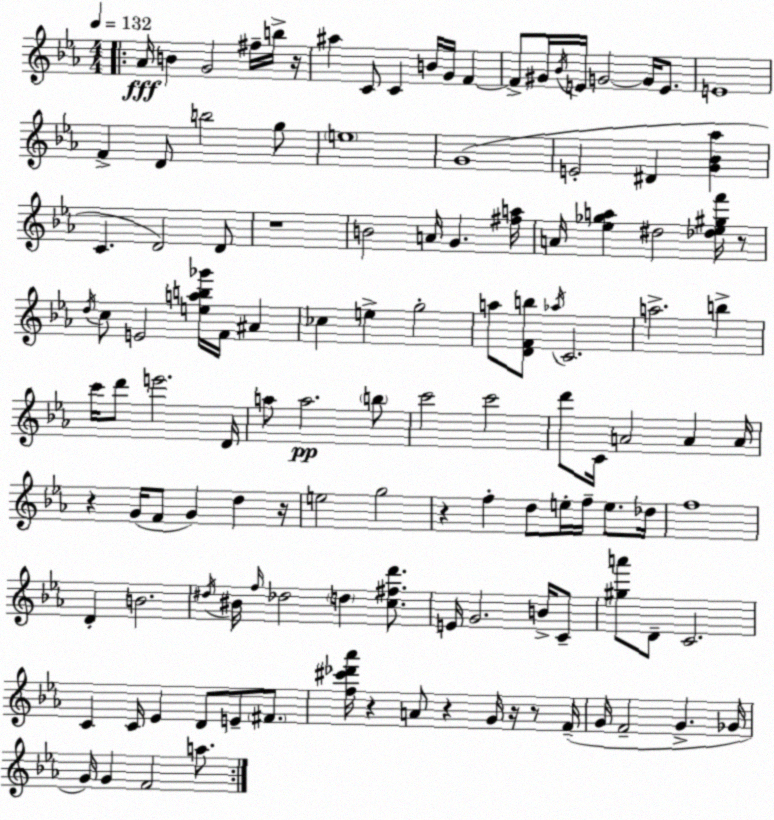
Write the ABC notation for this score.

X:1
T:
M:4/4
L:1/8
Q:1/4=132
K:Cm
|: !fff!A/2 =B2 G4 !tenuto!^f/2 !accent!=b/2 z/2 | ^a2 C C2 =B/2 G/2 F2- | !accent!F ^G/2 {/B/2} =E/2 =G4- =G/2 =E3/2 | =E8 |
!accent!F2 D =b4 g | =e8 | (G8 | .=E4 ^D2 [GBa]2 |
C3 D4) D | z8 | =B4 =A/2 G3 [^f=a]/2 | =A/2 [e_g=a]2 ^d4 [_de^gf']/2 z |
{/d/2} c =E4 [=e=a=b_g']/2 F/2 ^A2 | _c2 !accent!=e2 .g4 | =a [DF=b] {/_a/2} C6 | !accent!=a6 !accent!=b2 |
c'/2 d' =e'6 D/2 | =a !pp!=a6 =b | c'4 c'4 | d' C/2 =A4 =A2 =A/2 |
z2 (G/2 F G2) d2 z/2 | =e4 g4 | z2 .f2 d .=e/2 !tenuto!f/2 =e3/2 _d/2 | f8 |
.D2 =B6 | {/^d/2} ^B/2 {f/2} _d4 =d2 [c^f=d']3/2 | =E/2 G6 !accent!=B/2 !tenuto!C | [^g=a'] !tenuto!D C6 |
C2 C/2 E2 D !tenuto!=E ^F3/2 | [f^c'_d'a']/2 z2 =A z2 G/2 z/2 z (!tenuto!F/2 | G/2 !tenuto!F4 !accent!G3 _G/2 | G/2) G2 F4 =a3/2 :|